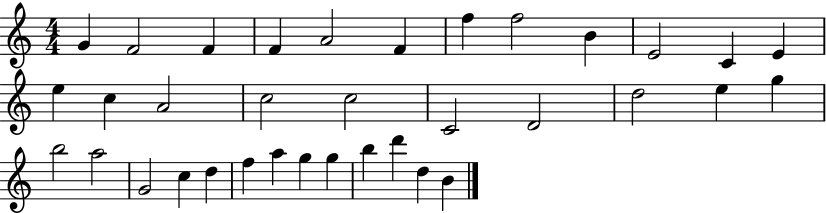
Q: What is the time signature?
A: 4/4